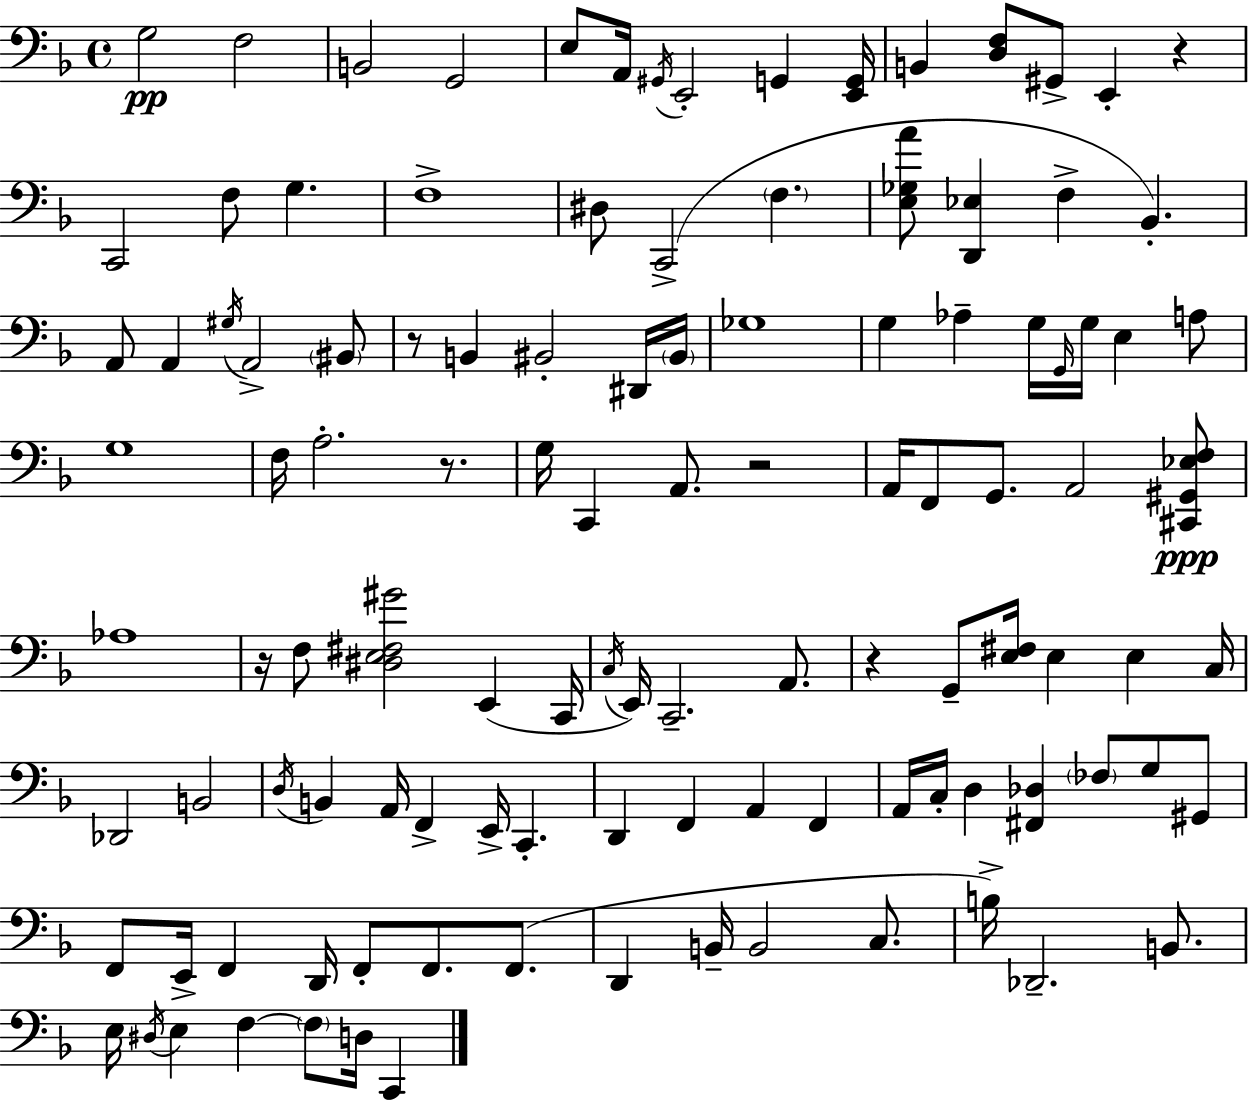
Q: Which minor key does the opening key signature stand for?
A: D minor